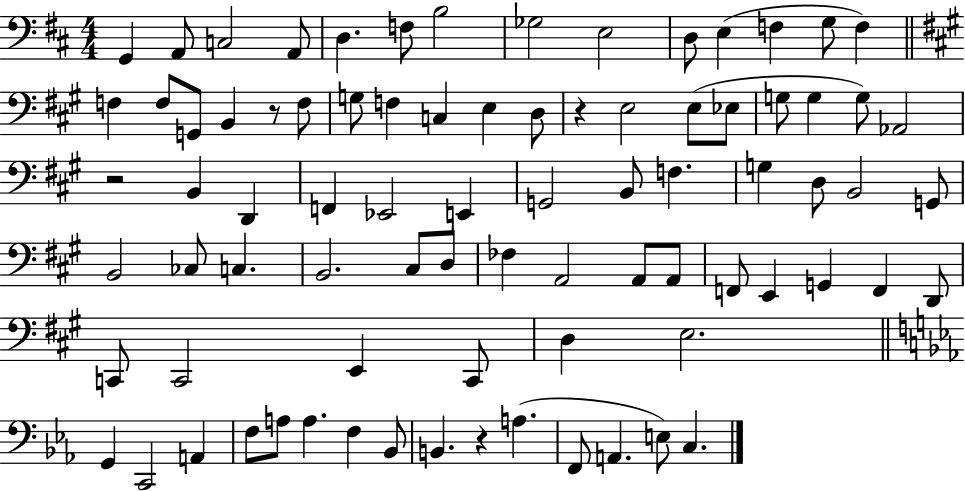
G2/q A2/e C3/h A2/e D3/q. F3/e B3/h Gb3/h E3/h D3/e E3/q F3/q G3/e F3/q F3/q F3/e G2/e B2/q R/e F3/e G3/e F3/q C3/q E3/q D3/e R/q E3/h E3/e Eb3/e G3/e G3/q G3/e Ab2/h R/h B2/q D2/q F2/q Eb2/h E2/q G2/h B2/e F3/q. G3/q D3/e B2/h G2/e B2/h Cb3/e C3/q. B2/h. C#3/e D3/e Fb3/q A2/h A2/e A2/e F2/e E2/q G2/q F2/q D2/e C2/e C2/h E2/q C2/e D3/q E3/h. G2/q C2/h A2/q F3/e A3/e A3/q. F3/q Bb2/e B2/q. R/q A3/q. F2/e A2/q. E3/e C3/q.